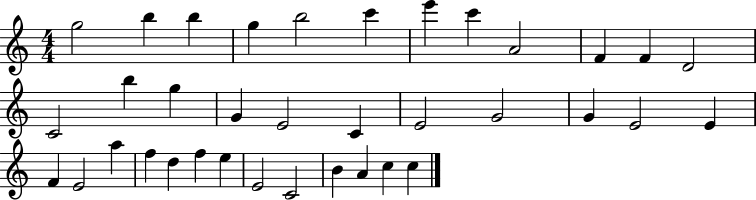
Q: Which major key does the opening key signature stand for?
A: C major